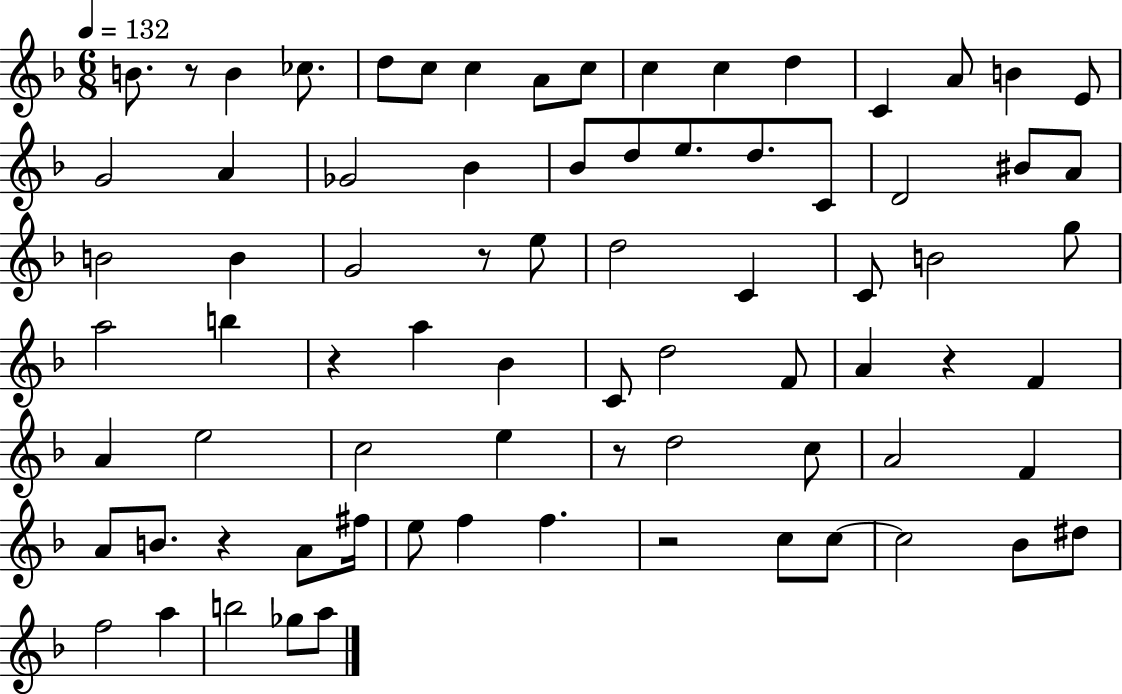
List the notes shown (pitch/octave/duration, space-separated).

B4/e. R/e B4/q Cb5/e. D5/e C5/e C5/q A4/e C5/e C5/q C5/q D5/q C4/q A4/e B4/q E4/e G4/h A4/q Gb4/h Bb4/q Bb4/e D5/e E5/e. D5/e. C4/e D4/h B#4/e A4/e B4/h B4/q G4/h R/e E5/e D5/h C4/q C4/e B4/h G5/e A5/h B5/q R/q A5/q Bb4/q C4/e D5/h F4/e A4/q R/q F4/q A4/q E5/h C5/h E5/q R/e D5/h C5/e A4/h F4/q A4/e B4/e. R/q A4/e F#5/s E5/e F5/q F5/q. R/h C5/e C5/e C5/h Bb4/e D#5/e F5/h A5/q B5/h Gb5/e A5/e